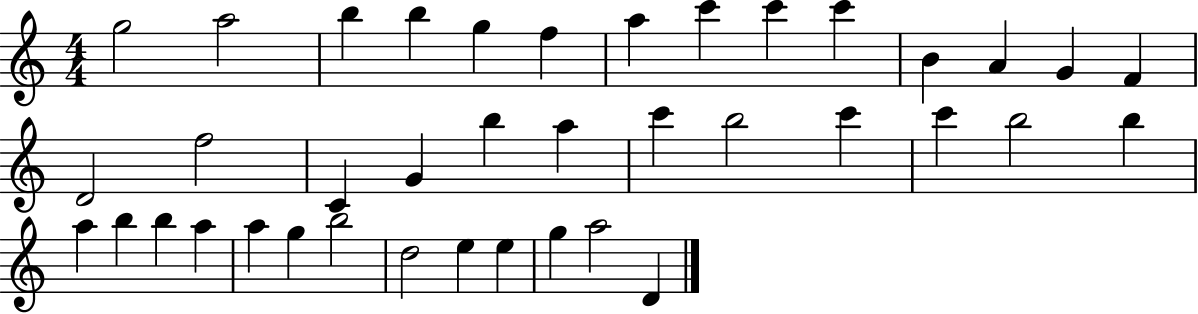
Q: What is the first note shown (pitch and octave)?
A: G5